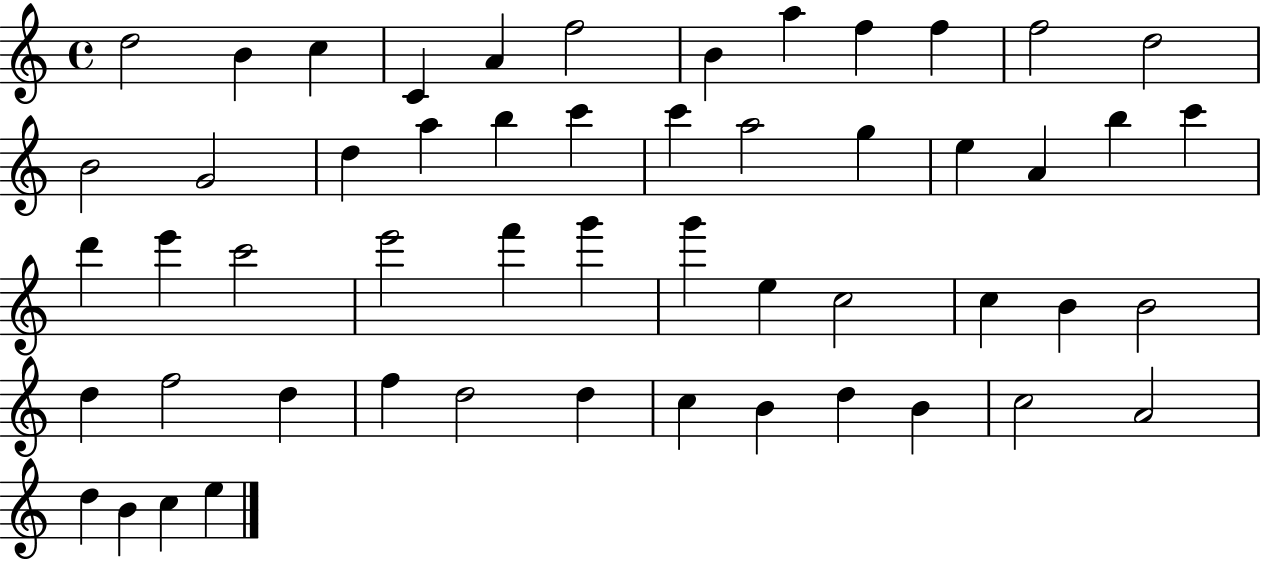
{
  \clef treble
  \time 4/4
  \defaultTimeSignature
  \key c \major
  d''2 b'4 c''4 | c'4 a'4 f''2 | b'4 a''4 f''4 f''4 | f''2 d''2 | \break b'2 g'2 | d''4 a''4 b''4 c'''4 | c'''4 a''2 g''4 | e''4 a'4 b''4 c'''4 | \break d'''4 e'''4 c'''2 | e'''2 f'''4 g'''4 | g'''4 e''4 c''2 | c''4 b'4 b'2 | \break d''4 f''2 d''4 | f''4 d''2 d''4 | c''4 b'4 d''4 b'4 | c''2 a'2 | \break d''4 b'4 c''4 e''4 | \bar "|."
}